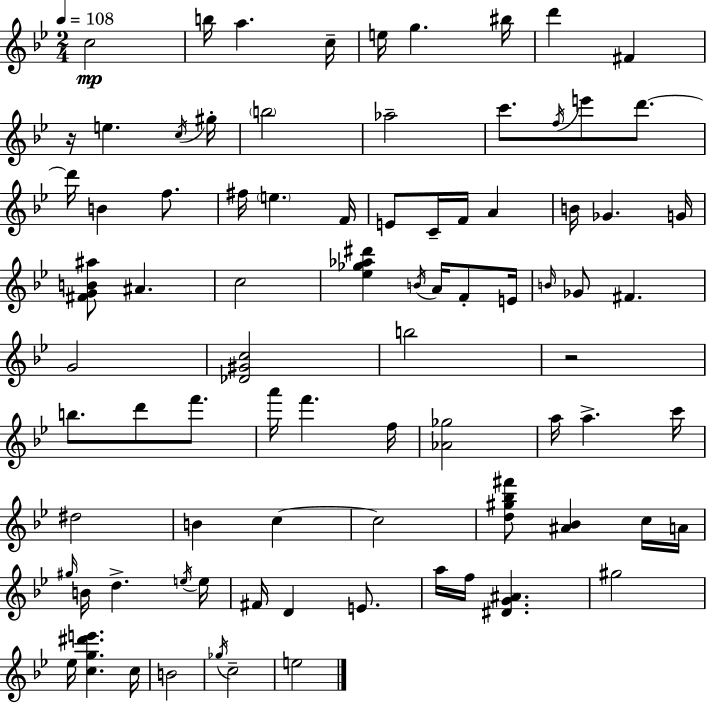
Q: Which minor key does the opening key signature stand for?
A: G minor